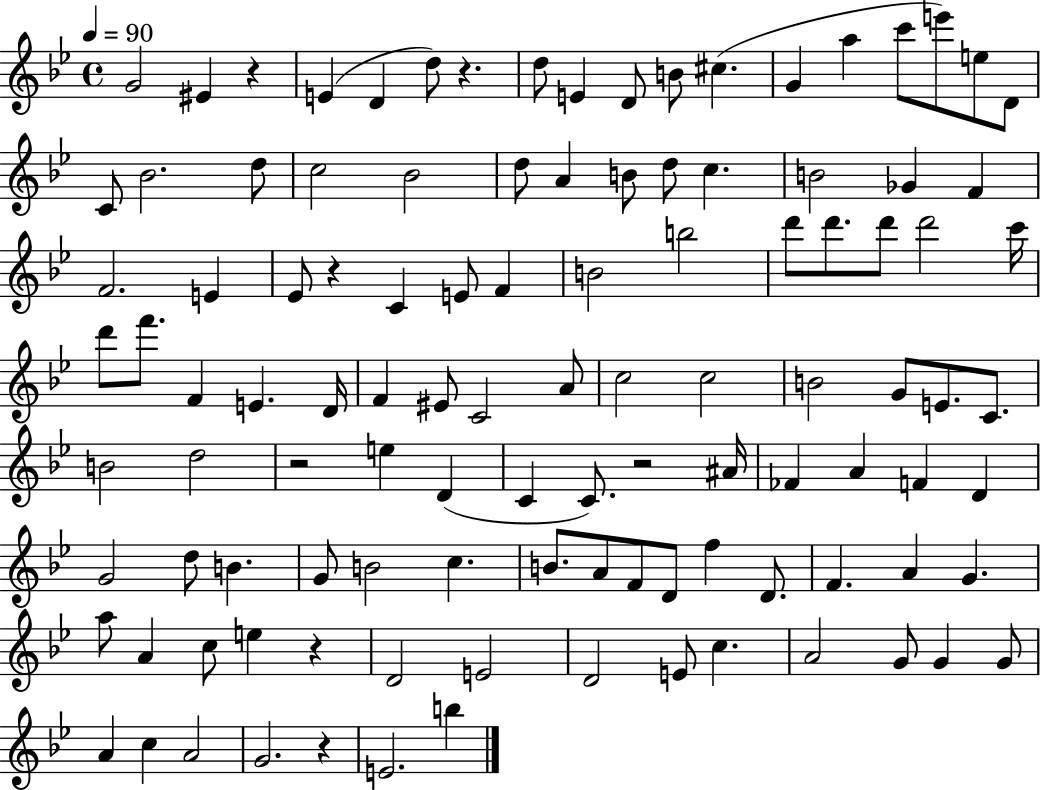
G4/h E#4/q R/q E4/q D4/q D5/e R/q. D5/e E4/q D4/e B4/e C#5/q. G4/q A5/q C6/e E6/e E5/e D4/e C4/e Bb4/h. D5/e C5/h Bb4/h D5/e A4/q B4/e D5/e C5/q. B4/h Gb4/q F4/q F4/h. E4/q Eb4/e R/q C4/q E4/e F4/q B4/h B5/h D6/e D6/e. D6/e D6/h C6/s D6/e F6/e. F4/q E4/q. D4/s F4/q E#4/e C4/h A4/e C5/h C5/h B4/h G4/e E4/e. C4/e. B4/h D5/h R/h E5/q D4/q C4/q C4/e. R/h A#4/s Fb4/q A4/q F4/q D4/q G4/h D5/e B4/q. G4/e B4/h C5/q. B4/e. A4/e F4/e D4/e F5/q D4/e. F4/q. A4/q G4/q. A5/e A4/q C5/e E5/q R/q D4/h E4/h D4/h E4/e C5/q. A4/h G4/e G4/q G4/e A4/q C5/q A4/h G4/h. R/q E4/h. B5/q